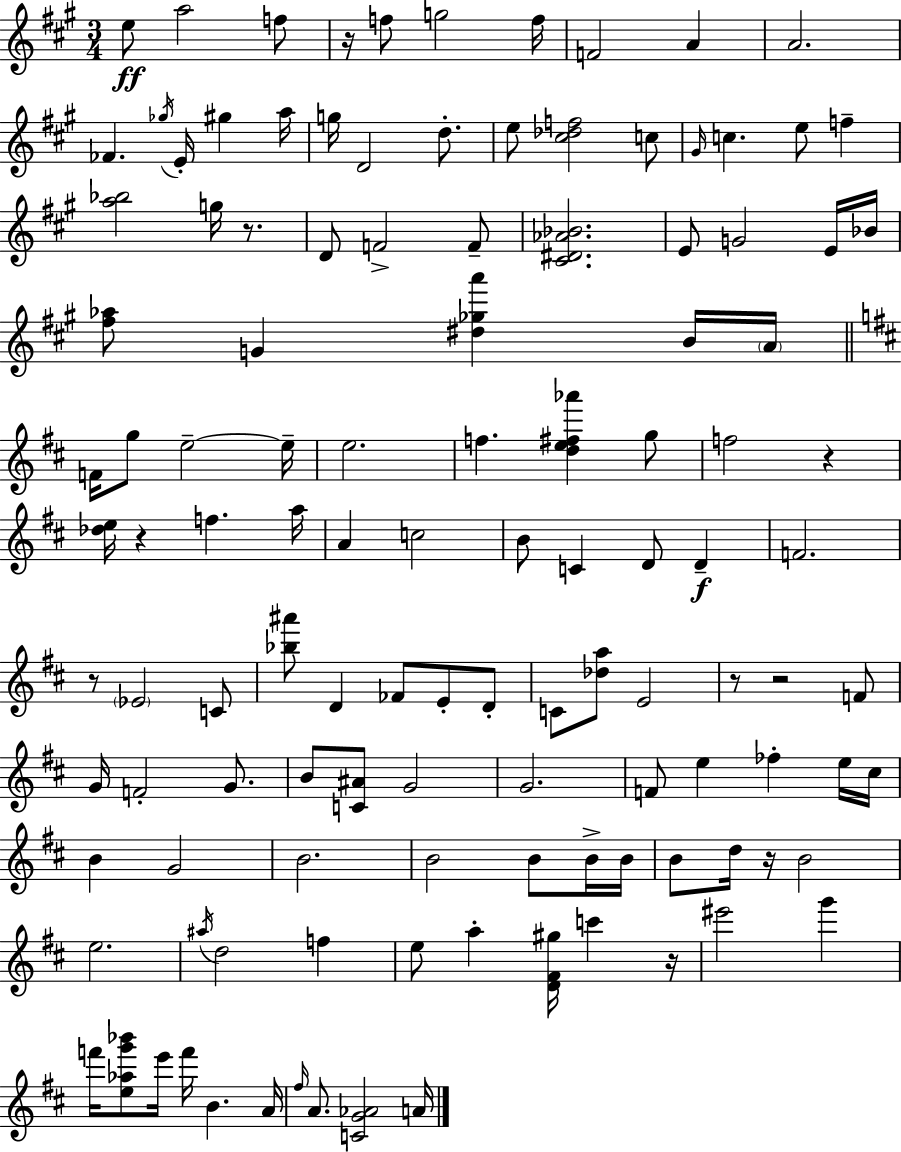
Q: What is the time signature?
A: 3/4